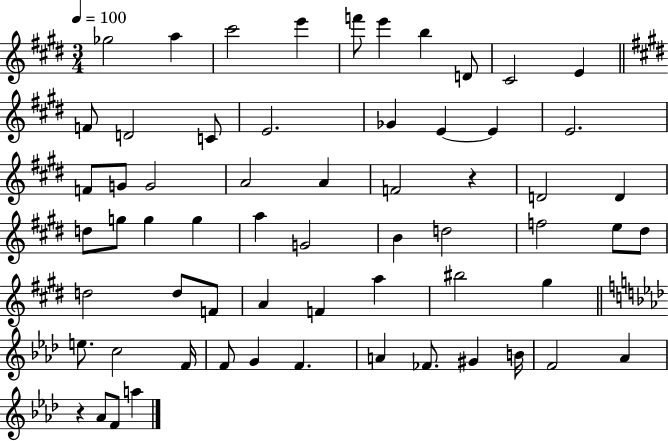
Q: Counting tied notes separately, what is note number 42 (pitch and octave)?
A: F4